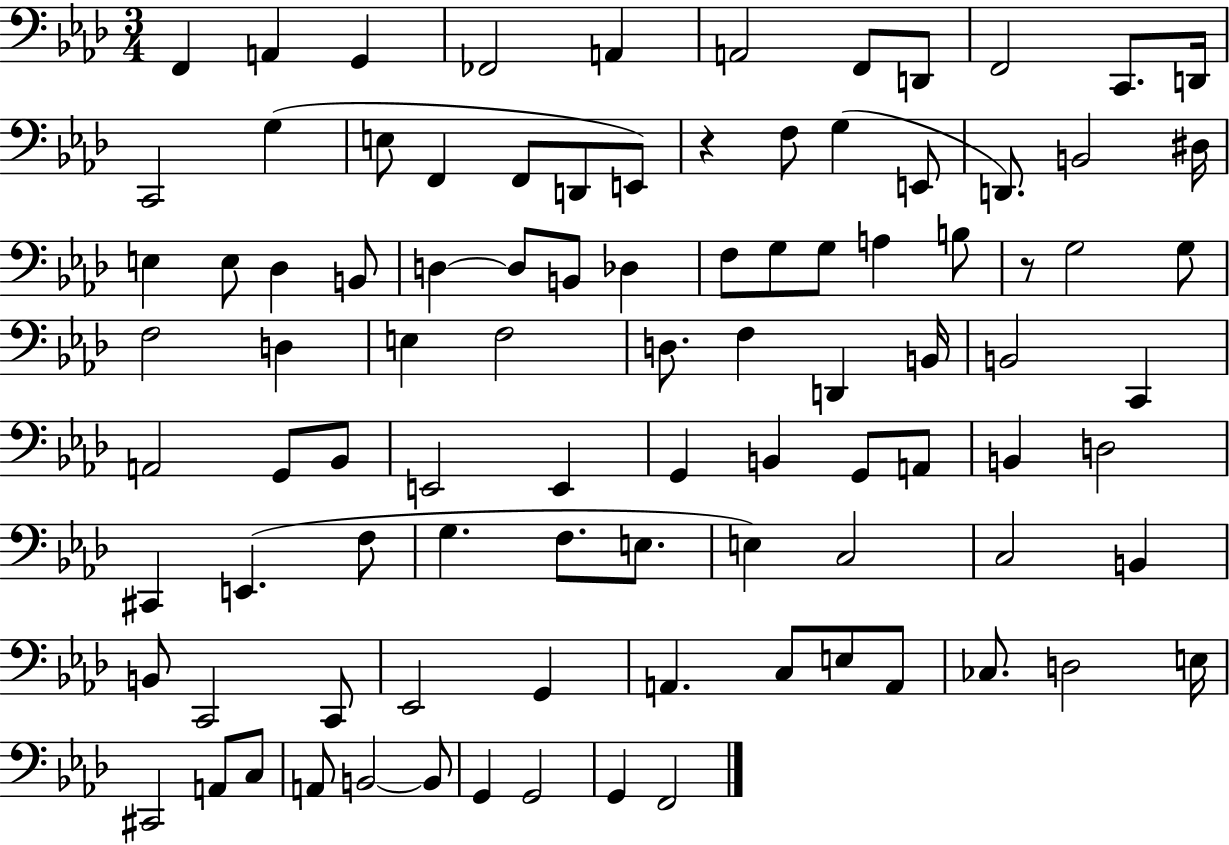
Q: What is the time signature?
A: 3/4